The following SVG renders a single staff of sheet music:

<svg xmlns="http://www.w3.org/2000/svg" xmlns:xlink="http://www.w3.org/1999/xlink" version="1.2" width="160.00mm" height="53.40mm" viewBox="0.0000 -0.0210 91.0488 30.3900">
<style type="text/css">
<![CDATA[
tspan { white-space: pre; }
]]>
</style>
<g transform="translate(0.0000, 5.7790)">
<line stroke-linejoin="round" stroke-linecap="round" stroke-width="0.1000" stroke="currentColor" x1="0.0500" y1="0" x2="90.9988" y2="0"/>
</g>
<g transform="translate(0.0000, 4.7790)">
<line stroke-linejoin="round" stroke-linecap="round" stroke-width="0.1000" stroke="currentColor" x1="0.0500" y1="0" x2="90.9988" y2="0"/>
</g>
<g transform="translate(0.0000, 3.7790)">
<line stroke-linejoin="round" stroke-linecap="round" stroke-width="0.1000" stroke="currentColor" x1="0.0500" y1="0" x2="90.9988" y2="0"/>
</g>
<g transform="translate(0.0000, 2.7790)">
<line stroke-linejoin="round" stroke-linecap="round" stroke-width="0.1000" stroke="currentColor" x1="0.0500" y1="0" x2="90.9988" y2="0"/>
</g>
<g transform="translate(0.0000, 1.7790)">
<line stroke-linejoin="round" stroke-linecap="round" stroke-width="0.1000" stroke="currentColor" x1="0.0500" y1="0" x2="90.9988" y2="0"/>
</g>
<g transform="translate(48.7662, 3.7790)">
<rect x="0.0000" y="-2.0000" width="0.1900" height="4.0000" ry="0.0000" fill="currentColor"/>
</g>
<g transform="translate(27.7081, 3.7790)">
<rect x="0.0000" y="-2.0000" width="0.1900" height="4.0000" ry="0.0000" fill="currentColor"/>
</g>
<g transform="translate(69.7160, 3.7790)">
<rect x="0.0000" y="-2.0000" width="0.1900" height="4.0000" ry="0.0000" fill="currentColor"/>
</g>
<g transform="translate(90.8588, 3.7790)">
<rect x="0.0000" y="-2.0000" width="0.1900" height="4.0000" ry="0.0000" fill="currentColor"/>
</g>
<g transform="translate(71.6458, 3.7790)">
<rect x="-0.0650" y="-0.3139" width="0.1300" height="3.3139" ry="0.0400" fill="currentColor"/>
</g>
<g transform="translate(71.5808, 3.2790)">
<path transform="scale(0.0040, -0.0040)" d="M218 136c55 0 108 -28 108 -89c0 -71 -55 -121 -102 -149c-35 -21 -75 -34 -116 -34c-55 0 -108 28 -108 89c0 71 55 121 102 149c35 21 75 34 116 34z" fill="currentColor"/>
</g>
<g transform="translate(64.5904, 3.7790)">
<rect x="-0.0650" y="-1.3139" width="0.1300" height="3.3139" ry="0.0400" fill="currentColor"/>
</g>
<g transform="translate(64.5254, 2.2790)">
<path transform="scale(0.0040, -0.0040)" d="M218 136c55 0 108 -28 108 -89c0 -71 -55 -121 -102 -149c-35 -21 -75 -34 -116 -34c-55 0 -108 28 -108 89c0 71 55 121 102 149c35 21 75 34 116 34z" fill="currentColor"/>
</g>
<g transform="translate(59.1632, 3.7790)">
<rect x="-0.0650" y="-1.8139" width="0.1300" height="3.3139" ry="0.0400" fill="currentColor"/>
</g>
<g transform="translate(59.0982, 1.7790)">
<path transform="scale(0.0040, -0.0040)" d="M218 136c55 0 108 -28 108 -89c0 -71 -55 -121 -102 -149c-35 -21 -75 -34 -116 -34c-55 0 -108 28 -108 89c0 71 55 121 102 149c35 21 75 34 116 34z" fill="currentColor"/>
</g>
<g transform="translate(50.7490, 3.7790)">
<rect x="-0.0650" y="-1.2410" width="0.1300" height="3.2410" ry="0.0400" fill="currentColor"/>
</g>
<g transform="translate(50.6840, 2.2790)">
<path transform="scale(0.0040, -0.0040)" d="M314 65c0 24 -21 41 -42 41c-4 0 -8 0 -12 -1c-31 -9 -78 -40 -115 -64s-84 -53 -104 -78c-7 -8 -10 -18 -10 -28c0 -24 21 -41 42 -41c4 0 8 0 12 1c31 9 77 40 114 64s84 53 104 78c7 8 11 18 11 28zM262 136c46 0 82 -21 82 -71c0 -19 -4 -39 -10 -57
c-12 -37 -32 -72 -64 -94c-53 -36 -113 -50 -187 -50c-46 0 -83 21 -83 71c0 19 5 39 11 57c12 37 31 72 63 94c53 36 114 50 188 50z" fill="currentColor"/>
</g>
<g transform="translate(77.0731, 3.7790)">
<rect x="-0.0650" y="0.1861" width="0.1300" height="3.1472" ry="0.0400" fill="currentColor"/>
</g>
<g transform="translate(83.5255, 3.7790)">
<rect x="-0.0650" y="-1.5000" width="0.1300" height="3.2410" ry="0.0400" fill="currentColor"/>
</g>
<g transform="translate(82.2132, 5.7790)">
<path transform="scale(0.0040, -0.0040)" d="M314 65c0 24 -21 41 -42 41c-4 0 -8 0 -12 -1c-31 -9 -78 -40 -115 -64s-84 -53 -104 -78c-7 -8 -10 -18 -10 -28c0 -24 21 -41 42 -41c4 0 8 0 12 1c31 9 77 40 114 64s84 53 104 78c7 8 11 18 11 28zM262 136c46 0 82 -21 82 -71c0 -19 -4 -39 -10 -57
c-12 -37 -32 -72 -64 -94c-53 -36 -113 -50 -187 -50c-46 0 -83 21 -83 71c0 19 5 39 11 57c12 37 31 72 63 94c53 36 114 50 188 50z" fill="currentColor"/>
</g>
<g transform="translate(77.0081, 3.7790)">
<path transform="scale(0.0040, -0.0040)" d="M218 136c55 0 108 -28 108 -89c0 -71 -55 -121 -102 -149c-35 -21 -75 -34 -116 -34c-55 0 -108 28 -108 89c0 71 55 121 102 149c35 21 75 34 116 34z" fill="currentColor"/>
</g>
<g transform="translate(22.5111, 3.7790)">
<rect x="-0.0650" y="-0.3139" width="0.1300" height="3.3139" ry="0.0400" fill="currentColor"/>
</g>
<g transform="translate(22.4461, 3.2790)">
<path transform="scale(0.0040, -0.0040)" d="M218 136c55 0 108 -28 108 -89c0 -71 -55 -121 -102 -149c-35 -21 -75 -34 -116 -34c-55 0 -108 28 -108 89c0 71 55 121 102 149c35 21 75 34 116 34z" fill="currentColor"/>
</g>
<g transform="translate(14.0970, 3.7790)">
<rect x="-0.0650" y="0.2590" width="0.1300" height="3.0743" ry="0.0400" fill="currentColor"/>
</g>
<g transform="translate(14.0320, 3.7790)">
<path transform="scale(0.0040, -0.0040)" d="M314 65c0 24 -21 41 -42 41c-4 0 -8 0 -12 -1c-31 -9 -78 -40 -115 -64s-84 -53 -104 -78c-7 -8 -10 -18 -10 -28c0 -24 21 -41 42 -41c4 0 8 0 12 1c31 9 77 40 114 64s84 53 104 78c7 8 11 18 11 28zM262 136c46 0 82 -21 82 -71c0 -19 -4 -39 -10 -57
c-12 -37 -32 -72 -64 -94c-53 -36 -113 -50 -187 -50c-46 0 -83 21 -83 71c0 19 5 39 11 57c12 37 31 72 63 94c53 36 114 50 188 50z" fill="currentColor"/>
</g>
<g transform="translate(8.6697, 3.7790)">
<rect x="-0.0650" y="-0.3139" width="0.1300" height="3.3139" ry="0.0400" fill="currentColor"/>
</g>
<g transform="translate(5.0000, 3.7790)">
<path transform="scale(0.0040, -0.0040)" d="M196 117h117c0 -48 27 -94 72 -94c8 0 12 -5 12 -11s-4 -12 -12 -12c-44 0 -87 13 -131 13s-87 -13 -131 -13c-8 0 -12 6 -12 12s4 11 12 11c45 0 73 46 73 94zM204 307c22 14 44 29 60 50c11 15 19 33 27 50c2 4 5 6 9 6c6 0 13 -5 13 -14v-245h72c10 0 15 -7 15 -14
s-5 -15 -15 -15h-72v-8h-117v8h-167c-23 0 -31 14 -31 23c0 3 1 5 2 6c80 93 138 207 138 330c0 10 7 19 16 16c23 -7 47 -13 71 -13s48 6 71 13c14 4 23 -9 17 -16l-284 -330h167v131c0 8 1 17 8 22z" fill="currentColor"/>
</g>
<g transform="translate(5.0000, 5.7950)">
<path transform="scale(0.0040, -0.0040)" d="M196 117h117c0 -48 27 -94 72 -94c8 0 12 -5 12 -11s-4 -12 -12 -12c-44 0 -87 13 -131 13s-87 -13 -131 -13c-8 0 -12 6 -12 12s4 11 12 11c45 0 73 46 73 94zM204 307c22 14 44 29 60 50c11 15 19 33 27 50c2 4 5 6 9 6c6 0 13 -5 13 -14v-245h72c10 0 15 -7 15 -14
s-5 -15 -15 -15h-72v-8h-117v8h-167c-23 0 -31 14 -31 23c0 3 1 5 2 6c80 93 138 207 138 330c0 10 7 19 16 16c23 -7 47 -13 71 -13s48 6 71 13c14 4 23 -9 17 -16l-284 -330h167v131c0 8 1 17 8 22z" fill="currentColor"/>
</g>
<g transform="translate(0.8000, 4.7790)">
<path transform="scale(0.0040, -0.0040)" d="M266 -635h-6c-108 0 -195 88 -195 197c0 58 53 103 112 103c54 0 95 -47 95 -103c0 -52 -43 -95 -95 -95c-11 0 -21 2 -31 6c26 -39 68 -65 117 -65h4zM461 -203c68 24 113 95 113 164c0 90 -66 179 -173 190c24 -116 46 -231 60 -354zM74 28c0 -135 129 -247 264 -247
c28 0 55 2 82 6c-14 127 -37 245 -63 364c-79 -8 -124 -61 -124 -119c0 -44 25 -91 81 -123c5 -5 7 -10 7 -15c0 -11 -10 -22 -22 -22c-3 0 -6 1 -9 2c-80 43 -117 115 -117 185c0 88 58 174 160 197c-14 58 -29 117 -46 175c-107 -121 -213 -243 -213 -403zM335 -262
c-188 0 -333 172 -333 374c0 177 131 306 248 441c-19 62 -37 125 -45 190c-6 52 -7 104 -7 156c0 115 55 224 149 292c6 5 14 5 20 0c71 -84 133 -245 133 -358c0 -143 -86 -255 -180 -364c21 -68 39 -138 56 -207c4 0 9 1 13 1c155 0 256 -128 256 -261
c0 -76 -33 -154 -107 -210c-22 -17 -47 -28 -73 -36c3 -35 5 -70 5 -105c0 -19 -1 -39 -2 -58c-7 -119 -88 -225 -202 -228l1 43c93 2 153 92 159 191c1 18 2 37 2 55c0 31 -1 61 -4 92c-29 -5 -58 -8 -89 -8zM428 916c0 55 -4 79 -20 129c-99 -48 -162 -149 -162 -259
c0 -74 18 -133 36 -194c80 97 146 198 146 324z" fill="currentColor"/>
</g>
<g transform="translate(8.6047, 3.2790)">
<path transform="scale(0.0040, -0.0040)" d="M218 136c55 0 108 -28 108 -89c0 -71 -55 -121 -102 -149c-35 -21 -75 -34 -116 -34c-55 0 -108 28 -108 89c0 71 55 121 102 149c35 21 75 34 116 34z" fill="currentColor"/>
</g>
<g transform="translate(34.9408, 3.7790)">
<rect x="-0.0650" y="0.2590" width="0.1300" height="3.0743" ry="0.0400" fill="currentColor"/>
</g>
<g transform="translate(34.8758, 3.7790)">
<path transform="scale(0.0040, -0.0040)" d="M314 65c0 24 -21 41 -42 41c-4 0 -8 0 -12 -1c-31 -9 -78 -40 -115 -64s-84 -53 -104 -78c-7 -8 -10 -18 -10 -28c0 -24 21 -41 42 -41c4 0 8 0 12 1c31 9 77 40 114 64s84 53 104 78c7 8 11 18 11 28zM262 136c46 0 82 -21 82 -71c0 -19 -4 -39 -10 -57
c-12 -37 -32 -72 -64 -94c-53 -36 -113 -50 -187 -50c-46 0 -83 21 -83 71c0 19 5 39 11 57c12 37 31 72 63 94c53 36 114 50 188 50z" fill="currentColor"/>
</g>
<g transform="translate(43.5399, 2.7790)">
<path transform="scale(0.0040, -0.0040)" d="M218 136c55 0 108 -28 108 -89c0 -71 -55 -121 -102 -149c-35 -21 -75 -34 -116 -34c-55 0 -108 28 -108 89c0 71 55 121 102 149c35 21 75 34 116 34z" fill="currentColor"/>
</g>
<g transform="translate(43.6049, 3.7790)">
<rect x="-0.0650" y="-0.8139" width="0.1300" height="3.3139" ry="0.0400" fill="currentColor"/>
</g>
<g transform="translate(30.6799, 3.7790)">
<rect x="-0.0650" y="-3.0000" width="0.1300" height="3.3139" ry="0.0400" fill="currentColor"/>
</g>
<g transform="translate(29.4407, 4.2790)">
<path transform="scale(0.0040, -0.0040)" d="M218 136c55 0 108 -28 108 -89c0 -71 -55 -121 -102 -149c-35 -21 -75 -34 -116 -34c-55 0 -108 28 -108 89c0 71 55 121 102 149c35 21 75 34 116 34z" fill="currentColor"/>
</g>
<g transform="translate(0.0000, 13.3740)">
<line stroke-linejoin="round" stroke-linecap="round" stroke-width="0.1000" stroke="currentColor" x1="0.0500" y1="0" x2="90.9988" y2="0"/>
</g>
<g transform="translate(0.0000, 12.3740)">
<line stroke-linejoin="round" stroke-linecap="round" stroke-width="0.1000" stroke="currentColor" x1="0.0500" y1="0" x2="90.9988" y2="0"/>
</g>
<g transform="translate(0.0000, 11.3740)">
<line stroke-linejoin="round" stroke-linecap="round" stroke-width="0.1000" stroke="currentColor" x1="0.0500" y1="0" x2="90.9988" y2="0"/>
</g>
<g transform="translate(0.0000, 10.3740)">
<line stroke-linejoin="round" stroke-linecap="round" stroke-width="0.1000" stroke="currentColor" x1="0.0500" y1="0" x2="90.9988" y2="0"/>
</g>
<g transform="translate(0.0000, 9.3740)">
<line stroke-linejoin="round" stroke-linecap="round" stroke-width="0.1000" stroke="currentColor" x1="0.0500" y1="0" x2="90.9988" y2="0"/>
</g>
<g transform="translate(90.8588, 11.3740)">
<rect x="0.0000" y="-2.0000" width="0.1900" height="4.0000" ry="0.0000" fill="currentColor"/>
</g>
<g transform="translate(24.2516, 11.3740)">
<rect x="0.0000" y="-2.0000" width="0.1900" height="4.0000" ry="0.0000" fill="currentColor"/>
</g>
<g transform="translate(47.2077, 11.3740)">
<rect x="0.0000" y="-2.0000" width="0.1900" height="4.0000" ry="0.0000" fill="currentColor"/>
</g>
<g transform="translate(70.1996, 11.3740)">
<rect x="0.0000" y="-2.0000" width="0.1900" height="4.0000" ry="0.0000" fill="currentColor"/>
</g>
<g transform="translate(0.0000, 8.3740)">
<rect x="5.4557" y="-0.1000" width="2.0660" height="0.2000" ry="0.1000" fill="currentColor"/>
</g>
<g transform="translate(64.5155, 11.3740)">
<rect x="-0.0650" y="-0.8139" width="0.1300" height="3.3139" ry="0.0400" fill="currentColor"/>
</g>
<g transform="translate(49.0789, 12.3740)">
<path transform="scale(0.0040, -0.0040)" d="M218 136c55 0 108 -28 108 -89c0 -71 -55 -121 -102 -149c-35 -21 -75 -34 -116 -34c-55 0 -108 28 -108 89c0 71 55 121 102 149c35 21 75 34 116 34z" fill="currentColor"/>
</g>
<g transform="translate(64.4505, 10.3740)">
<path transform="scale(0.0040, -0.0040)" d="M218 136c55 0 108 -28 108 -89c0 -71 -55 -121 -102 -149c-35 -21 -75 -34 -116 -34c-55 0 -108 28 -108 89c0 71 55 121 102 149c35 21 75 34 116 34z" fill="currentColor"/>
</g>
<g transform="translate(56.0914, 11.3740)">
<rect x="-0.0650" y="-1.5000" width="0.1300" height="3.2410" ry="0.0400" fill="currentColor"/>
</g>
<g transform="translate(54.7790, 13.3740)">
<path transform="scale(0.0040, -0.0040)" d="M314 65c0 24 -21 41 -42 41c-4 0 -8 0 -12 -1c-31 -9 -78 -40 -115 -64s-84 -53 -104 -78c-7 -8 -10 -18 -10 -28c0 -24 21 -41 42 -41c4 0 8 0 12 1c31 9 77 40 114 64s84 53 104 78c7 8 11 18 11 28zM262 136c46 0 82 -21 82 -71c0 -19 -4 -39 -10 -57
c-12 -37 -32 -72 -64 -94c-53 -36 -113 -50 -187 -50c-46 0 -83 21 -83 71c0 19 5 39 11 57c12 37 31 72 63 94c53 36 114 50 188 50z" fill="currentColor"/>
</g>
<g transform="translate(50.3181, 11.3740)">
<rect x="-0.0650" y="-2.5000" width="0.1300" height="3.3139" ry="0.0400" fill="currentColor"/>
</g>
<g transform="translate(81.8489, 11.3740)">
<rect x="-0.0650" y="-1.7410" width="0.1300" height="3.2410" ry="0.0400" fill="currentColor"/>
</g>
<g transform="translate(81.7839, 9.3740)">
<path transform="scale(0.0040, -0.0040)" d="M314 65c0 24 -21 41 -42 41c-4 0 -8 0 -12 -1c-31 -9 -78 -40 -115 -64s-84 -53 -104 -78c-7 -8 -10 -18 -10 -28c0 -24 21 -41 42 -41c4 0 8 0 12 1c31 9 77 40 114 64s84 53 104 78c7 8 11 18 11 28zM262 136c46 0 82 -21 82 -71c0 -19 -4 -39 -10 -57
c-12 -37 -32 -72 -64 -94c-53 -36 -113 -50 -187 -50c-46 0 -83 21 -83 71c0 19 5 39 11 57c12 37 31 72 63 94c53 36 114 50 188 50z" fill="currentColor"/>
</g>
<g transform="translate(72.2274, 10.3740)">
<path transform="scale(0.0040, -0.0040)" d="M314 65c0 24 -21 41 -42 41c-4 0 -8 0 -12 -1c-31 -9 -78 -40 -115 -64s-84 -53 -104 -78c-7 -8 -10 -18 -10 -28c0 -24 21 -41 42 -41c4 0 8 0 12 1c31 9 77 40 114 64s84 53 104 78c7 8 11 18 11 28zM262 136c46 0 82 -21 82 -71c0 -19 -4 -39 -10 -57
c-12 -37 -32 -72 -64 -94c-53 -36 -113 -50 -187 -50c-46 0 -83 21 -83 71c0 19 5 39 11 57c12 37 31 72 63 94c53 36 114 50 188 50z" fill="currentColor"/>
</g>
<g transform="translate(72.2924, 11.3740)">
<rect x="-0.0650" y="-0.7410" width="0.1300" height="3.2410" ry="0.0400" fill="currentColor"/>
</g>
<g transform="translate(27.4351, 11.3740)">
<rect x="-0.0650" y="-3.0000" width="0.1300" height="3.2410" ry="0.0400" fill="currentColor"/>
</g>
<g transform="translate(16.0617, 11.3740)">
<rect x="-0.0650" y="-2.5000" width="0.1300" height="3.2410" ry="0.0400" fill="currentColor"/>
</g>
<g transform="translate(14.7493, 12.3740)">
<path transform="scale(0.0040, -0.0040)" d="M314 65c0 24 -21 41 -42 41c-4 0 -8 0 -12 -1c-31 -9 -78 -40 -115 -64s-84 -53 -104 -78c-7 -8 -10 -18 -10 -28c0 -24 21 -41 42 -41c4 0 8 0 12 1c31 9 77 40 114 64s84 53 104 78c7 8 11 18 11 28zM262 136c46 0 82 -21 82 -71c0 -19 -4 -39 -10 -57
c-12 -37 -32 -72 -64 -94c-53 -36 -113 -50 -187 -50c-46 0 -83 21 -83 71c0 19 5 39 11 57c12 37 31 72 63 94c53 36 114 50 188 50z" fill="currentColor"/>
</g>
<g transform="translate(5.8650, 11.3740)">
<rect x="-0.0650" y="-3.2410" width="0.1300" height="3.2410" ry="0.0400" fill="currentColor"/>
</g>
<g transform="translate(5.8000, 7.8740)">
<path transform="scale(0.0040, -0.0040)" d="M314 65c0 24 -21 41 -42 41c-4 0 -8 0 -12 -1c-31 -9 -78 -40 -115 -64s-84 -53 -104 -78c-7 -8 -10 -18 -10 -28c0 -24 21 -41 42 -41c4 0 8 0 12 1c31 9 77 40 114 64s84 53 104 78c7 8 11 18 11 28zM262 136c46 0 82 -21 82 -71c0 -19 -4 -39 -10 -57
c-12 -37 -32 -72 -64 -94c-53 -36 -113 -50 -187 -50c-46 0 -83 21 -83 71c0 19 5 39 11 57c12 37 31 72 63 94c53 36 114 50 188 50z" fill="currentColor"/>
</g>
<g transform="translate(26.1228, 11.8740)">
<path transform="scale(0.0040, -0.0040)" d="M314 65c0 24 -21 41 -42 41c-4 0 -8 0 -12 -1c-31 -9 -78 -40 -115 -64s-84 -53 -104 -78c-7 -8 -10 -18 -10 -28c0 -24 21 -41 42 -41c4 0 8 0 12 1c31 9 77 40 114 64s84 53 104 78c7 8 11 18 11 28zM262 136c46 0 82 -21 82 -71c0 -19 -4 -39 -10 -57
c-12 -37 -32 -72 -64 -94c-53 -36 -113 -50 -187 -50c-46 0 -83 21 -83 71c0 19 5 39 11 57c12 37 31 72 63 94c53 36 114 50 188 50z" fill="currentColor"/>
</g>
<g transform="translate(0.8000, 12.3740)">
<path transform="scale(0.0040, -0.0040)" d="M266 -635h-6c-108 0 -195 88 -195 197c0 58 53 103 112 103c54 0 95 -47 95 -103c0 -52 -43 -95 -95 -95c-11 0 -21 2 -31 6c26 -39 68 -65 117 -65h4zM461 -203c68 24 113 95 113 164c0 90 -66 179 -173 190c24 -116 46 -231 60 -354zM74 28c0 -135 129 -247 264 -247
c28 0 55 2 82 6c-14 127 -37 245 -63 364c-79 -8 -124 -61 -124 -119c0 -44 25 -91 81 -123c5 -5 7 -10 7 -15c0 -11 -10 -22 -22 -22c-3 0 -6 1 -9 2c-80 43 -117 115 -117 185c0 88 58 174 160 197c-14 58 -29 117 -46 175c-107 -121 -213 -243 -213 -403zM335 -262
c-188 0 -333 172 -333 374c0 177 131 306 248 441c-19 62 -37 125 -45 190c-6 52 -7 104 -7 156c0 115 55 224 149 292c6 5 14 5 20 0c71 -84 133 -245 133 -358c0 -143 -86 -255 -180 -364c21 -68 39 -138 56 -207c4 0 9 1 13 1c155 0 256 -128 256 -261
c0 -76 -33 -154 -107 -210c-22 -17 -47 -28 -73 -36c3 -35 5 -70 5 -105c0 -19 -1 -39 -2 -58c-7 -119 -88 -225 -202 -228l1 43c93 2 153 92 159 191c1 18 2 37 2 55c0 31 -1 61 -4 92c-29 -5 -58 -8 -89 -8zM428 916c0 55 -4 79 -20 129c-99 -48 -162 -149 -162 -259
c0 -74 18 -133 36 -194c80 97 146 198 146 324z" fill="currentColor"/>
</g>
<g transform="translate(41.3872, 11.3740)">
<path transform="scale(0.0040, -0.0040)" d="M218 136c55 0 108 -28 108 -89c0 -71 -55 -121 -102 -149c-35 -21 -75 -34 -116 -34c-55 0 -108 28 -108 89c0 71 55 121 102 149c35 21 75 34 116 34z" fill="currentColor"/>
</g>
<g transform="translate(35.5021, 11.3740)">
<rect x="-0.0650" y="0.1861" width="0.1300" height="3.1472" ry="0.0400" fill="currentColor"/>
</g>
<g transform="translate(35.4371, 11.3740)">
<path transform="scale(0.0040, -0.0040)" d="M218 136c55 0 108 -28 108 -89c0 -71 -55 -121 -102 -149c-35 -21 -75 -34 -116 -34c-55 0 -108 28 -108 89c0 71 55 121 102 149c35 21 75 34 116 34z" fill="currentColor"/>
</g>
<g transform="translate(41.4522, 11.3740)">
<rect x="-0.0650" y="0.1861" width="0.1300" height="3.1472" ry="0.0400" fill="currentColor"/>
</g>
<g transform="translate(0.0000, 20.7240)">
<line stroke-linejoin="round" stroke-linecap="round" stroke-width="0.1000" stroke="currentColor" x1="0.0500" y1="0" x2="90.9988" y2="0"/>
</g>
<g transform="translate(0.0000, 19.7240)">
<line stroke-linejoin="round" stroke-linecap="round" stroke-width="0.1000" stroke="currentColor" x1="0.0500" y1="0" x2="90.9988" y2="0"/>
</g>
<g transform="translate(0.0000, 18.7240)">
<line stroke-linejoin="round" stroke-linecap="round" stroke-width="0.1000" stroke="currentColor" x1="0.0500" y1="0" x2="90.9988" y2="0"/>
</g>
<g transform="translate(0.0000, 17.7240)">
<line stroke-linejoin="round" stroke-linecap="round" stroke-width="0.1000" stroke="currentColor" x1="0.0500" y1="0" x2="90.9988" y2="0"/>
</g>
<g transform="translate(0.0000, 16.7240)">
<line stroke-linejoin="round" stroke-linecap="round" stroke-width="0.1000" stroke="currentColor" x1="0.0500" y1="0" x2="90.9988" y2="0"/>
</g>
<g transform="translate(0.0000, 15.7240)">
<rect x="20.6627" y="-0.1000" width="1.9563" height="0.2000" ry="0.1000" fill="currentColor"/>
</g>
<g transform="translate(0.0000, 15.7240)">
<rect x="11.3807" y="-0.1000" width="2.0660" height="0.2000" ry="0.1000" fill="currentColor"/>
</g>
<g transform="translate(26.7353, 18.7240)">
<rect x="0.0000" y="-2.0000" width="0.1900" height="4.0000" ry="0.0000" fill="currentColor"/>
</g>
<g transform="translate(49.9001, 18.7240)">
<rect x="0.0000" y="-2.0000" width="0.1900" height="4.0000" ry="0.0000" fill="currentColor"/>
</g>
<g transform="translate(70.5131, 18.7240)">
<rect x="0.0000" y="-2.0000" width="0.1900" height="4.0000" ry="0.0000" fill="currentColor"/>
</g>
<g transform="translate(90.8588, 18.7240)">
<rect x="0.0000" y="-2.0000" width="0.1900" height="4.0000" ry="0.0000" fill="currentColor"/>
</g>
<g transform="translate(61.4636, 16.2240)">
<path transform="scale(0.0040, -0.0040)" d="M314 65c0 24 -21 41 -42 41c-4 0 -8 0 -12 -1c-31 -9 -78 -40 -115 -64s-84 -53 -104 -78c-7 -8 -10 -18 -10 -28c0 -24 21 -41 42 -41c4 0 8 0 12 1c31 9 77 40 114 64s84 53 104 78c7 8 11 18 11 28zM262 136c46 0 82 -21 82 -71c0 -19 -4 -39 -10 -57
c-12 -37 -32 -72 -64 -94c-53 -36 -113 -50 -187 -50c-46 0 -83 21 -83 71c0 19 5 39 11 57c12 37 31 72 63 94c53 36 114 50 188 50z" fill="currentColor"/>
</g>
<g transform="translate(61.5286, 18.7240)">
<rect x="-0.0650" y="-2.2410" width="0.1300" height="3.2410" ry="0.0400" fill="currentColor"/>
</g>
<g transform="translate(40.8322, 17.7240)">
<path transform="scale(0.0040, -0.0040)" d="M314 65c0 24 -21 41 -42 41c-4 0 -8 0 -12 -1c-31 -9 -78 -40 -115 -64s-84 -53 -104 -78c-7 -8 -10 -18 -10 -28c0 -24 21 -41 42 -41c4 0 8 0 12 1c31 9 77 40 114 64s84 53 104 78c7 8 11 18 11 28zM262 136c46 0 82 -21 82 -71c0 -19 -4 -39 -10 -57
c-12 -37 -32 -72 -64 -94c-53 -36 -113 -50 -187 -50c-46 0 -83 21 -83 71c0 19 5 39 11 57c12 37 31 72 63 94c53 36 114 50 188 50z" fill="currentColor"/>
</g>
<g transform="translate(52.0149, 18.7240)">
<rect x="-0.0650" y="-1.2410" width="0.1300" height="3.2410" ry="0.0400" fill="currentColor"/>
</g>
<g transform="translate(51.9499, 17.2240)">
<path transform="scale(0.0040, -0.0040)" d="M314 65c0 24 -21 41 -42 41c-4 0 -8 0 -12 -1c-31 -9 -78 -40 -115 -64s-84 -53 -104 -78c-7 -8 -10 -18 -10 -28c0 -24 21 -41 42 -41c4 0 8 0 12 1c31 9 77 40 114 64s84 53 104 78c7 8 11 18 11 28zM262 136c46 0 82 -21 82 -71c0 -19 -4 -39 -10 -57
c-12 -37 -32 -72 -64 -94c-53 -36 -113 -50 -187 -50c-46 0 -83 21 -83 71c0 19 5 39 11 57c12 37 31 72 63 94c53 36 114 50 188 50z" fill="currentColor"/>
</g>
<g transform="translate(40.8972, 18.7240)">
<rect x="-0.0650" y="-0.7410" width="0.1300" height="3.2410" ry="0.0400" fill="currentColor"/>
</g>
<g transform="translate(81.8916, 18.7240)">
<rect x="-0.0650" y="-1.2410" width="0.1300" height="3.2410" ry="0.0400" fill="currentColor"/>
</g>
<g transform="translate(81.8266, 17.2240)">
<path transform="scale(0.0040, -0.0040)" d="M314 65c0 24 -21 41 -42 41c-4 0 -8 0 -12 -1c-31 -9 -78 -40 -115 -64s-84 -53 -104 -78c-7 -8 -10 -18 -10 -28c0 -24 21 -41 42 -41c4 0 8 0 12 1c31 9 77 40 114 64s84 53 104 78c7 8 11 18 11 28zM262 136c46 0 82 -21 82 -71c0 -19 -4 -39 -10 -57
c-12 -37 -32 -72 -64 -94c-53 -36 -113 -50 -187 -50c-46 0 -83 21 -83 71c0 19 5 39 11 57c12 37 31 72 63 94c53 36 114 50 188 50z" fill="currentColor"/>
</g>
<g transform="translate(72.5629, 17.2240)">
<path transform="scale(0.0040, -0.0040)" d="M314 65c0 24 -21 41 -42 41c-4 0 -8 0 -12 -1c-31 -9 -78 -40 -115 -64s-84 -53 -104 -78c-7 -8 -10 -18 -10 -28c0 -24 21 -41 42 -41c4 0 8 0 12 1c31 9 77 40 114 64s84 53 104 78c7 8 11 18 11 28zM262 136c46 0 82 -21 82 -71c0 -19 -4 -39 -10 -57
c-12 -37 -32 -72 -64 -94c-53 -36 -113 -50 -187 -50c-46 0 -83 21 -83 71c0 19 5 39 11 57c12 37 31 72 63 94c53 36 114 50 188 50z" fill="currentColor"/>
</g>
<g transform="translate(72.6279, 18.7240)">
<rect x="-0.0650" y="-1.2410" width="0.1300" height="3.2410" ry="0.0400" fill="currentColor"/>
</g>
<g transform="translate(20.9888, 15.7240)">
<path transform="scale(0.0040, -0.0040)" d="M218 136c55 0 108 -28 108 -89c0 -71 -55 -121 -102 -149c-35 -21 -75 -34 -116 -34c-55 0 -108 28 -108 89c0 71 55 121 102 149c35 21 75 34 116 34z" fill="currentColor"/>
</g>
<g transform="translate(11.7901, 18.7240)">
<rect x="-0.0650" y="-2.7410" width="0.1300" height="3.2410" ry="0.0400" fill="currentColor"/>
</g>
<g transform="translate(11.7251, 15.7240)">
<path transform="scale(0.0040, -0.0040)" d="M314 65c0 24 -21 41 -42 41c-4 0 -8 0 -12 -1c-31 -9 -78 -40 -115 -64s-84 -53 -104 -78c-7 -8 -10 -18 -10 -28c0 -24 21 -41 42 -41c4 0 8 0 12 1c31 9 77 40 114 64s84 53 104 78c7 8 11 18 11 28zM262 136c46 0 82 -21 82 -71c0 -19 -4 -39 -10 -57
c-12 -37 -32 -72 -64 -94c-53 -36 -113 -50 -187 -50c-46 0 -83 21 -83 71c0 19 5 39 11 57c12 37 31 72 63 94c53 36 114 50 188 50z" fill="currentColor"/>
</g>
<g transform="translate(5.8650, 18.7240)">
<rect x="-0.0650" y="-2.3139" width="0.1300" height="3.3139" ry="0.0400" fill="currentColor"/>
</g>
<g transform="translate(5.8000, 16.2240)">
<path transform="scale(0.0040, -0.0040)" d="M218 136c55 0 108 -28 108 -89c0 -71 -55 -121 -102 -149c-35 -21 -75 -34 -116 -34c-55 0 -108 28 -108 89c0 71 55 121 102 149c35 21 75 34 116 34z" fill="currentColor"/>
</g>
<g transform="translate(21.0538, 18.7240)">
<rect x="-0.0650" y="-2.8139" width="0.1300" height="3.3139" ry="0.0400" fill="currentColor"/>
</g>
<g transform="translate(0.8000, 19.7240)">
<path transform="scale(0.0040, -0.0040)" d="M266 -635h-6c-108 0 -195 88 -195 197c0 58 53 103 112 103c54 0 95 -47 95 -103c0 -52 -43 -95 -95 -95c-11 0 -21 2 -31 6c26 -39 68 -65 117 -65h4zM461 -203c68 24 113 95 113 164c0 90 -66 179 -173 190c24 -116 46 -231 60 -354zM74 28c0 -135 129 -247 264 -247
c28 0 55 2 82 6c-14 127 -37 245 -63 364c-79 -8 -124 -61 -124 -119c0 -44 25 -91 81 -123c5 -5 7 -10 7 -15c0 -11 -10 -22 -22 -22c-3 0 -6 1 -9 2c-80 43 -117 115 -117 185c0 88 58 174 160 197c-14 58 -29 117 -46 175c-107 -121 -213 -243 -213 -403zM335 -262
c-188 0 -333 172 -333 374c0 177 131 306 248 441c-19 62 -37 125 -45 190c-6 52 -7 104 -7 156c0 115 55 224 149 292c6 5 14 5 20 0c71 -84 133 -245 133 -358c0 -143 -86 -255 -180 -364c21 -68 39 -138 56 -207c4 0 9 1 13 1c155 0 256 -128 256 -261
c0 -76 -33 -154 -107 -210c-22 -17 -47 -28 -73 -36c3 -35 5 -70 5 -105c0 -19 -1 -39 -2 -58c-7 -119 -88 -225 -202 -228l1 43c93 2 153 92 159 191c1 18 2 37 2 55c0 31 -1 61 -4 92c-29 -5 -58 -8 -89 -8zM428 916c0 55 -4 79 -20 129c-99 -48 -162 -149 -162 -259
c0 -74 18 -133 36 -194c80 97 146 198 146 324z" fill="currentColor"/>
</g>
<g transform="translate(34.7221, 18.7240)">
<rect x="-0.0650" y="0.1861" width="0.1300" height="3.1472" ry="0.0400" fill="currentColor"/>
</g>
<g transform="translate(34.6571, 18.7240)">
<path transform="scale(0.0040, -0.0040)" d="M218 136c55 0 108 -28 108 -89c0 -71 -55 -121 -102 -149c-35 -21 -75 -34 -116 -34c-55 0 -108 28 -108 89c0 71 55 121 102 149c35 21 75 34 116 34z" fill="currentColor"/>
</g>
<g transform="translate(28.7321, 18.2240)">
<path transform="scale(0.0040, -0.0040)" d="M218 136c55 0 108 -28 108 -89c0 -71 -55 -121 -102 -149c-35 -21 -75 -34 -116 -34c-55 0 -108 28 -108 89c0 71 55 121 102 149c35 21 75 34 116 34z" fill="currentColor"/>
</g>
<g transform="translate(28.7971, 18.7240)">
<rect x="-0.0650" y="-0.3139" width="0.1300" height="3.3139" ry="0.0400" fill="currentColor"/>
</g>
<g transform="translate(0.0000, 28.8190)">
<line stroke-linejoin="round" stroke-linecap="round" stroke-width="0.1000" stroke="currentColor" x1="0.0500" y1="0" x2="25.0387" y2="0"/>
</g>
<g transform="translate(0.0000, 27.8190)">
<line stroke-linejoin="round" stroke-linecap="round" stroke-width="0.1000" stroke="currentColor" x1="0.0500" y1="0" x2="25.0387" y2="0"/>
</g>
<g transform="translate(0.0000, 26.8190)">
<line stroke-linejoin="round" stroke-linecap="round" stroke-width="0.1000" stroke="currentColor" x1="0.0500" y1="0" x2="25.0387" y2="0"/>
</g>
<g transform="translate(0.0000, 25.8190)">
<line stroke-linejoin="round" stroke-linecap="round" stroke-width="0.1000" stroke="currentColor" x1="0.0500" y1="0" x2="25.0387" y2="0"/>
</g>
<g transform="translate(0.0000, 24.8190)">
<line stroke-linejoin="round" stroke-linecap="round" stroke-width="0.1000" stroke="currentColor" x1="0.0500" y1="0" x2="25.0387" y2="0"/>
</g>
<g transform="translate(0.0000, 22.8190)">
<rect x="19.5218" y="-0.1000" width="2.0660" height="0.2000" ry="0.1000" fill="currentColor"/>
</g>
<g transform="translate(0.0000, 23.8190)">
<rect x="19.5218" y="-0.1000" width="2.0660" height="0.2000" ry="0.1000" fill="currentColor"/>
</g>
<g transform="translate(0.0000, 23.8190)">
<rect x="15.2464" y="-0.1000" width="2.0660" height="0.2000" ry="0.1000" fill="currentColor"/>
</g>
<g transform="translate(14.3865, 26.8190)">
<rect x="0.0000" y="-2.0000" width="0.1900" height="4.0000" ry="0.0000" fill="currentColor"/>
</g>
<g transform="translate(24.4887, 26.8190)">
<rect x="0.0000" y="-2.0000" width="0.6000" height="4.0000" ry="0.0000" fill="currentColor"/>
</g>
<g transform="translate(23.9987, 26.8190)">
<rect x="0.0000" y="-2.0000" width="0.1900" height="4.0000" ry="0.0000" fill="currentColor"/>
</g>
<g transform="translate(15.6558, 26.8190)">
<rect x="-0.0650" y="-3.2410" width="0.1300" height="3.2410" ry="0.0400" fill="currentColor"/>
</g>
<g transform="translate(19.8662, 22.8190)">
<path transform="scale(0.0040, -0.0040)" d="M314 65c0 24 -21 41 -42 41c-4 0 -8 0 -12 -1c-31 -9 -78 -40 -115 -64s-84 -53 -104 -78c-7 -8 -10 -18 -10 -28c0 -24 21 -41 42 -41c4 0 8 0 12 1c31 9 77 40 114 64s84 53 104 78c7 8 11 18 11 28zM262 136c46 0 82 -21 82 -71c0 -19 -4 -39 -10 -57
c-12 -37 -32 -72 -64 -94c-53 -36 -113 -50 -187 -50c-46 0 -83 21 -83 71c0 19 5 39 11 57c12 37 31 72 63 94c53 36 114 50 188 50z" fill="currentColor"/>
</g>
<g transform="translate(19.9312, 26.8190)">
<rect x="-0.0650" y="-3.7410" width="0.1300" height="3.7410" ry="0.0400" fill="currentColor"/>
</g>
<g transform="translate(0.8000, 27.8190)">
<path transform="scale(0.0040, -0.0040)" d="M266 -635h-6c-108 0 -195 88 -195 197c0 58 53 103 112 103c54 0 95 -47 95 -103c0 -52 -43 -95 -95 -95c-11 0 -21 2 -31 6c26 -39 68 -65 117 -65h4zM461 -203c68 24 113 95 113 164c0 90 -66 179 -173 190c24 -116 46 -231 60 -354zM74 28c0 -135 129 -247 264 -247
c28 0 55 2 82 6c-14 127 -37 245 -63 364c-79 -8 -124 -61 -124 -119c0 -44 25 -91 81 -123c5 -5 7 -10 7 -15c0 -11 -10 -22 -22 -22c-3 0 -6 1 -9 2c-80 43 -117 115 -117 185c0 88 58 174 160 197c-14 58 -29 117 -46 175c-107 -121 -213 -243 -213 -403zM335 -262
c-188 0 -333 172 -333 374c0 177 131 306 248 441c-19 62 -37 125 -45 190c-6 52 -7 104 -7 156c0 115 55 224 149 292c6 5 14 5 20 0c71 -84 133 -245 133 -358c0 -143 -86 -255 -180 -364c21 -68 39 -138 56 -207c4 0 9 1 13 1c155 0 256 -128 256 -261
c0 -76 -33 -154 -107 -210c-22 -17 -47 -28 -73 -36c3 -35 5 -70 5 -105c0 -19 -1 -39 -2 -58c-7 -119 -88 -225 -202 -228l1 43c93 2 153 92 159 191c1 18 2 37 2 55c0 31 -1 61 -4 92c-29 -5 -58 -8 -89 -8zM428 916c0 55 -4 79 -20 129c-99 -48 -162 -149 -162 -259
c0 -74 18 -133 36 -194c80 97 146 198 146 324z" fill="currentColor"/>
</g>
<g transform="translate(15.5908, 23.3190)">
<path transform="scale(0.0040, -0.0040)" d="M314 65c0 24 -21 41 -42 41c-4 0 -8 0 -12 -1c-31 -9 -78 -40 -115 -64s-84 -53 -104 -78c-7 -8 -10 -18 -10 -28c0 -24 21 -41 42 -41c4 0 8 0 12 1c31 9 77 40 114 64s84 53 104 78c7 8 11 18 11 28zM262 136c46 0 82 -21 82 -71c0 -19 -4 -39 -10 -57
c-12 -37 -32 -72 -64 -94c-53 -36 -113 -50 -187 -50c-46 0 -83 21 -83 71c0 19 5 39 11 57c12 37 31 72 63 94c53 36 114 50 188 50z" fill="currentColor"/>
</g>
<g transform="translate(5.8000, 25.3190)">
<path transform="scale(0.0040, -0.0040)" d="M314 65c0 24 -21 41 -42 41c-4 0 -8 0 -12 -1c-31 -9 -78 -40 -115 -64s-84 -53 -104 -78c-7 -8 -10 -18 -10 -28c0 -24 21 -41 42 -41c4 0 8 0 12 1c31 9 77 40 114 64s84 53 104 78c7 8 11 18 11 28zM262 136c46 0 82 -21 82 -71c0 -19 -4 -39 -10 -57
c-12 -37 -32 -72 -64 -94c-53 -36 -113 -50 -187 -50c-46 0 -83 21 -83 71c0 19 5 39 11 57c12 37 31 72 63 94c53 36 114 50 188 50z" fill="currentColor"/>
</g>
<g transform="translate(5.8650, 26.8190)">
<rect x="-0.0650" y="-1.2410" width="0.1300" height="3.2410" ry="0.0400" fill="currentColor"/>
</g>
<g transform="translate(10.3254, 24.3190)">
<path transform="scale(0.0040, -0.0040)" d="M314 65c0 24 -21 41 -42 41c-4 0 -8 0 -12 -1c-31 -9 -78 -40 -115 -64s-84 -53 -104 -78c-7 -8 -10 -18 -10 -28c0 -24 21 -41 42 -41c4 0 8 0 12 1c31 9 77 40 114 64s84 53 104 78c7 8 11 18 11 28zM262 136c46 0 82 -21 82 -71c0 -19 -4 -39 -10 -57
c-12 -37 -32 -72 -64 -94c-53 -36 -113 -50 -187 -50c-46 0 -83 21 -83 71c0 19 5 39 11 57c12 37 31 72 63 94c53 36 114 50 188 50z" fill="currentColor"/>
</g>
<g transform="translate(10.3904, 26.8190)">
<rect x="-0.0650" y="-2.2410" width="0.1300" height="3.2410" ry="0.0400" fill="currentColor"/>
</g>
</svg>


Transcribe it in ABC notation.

X:1
T:
M:4/4
L:1/8
K:C
c2 B4 c2 | A2 B4 d2 | e4 f2 e2 | c2 B2 E4 |
b4 G4 | A4 B2 B2 | G2 E4 d2 | d4 f4 |
g2 a4 a2 | c2 B2 d4 | e4 g4 | e4 e4 |
e4 g4 | b4 c'4 |]